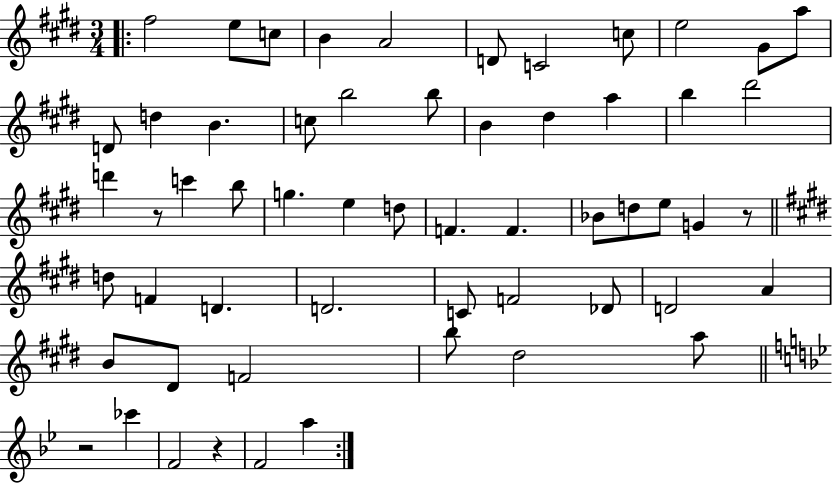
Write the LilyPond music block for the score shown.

{
  \clef treble
  \numericTimeSignature
  \time 3/4
  \key e \major
  \repeat volta 2 { \bar ".|:" fis''2 e''8 c''8 | b'4 a'2 | d'8 c'2 c''8 | e''2 gis'8 a''8 | \break d'8 d''4 b'4. | c''8 b''2 b''8 | b'4 dis''4 a''4 | b''4 dis'''2 | \break d'''4 r8 c'''4 b''8 | g''4. e''4 d''8 | f'4. f'4. | bes'8 d''8 e''8 g'4 r8 | \break \bar "||" \break \key e \major d''8 f'4 d'4. | d'2. | c'8 f'2 des'8 | d'2 a'4 | \break b'8 dis'8 f'2 | b''8 dis''2 a''8 | \bar "||" \break \key g \minor r2 ces'''4 | f'2 r4 | f'2 a''4 | }
}